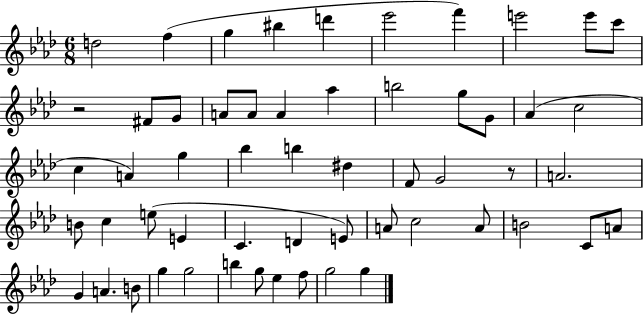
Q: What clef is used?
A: treble